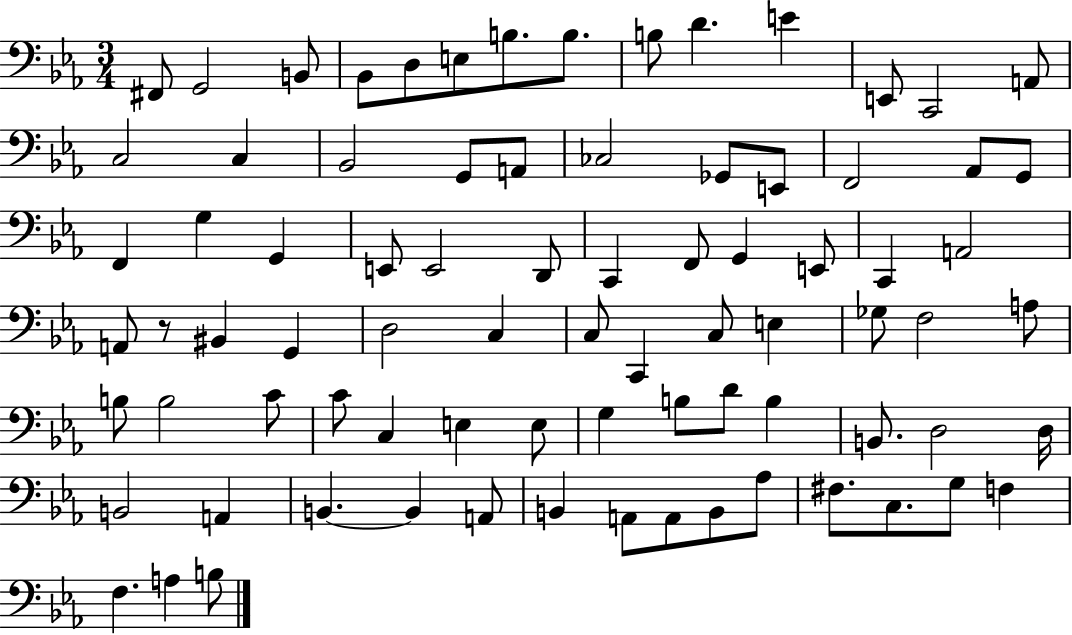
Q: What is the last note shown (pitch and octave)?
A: B3